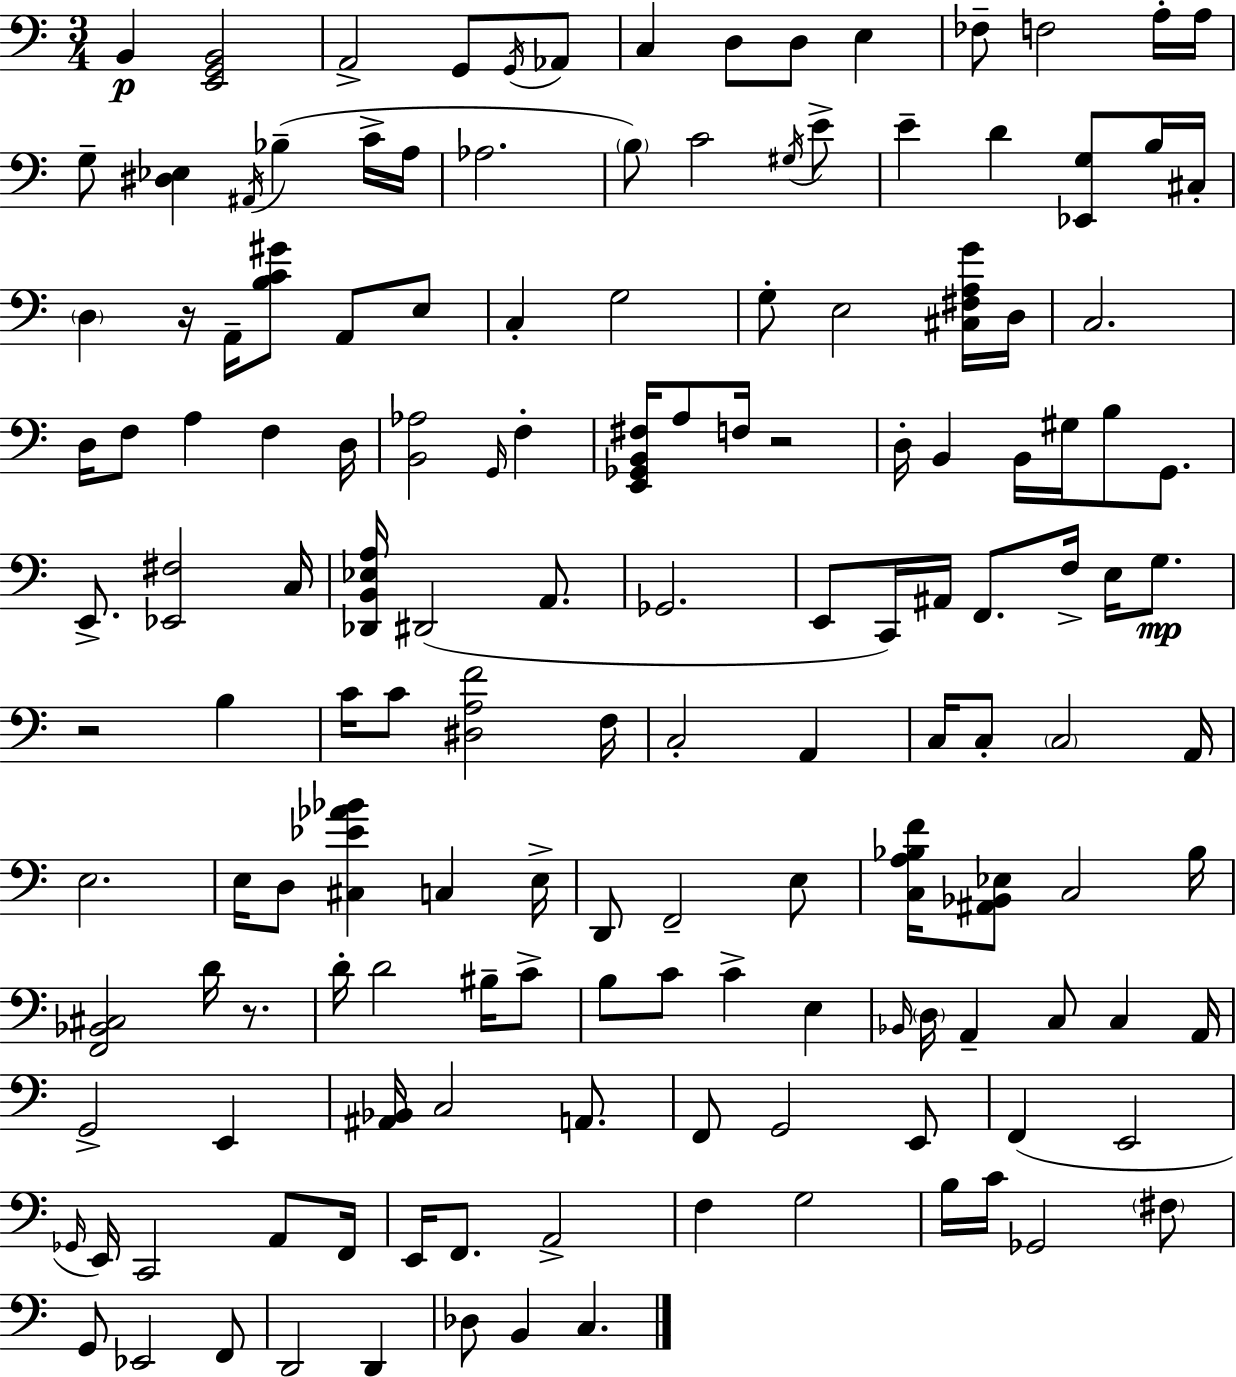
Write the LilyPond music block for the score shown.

{
  \clef bass
  \numericTimeSignature
  \time 3/4
  \key c \major
  b,4\p <e, g, b,>2 | a,2-> g,8 \acciaccatura { g,16 } aes,8 | c4 d8 d8 e4 | fes8-- f2 a16-. a16 | \break g8-- <dis ees>4 \acciaccatura { ais,16 } bes4--( c'16-> a16 | aes2. | \parenthesize b8) c'2 \acciaccatura { gis16 } e'8-> | e'4-- d'4 <ees, g>8 b16 cis16-. | \break \parenthesize d4 r16 a,16-- <b c' gis'>8 a,8 e8 | c4-. g2 | g8-. e2 <cis fis a g'>16 d16 | c2. | \break d16 f8 a4 f4 d16 | <b, aes>2 \grace { g,16 } f4-. | <e, ges, b, fis>16 a8 f16 r2 | d16-. b,4 b,16 gis16 b8 g,8. | \break e,8.-> <ees, fis>2 c16 | <des, b, ees a>16 dis,2( a,8. | ges,2. | e,8 c,16) ais,16 f,8. f16-> e16 g8.\mp | \break r2 b4 | c'16 c'8 <dis a f'>2 f16 | c2-. a,4 | c16 c8-. \parenthesize c2 a,16 | \break e2. | e16 d8 <cis ees' aes' bes'>4 c4 e16-> | d,8 f,2-- e8 | <c a bes f'>16 <ais, bes, ees>8 c2 bes16 | \break <f, bes, cis>2 d'16 r8. | d'16-. d'2 bis16-- c'8-> | b8 c'8 c'4-> e4 | \grace { bes,16 } \parenthesize d16 a,4-- c8 c4 a,16 | \break g,2-> e,4 | <ais, bes,>16 c2 a,8. | f,8 g,2 e,8 | f,4( e,2 | \break \grace { ges,16 }) e,16 c,2 a,8 f,16 | e,16 f,8. a,2-> | f4 g2 | b16 c'16 ges,2 \parenthesize fis8 | \break g,8 ees,2 f,8 | d,2 d,4 | des8 b,4 c4. | \bar "|."
}